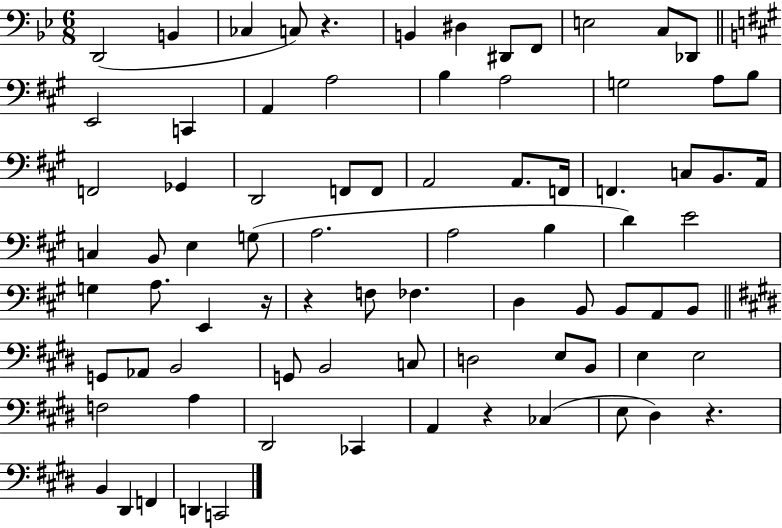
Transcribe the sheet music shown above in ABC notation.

X:1
T:
M:6/8
L:1/8
K:Bb clef=bass
(D,,4 =B,,2 | _C,2 =C,) z3 | =B,,2 ^D,2 ^D,, F,, | =E,4 C, _D,, ||
K:A clef=bass
E,,4 =C,,2 | A,,2 A,4 | B,2 A,4 | =G,4 A, B, |
=F,,4 _G,,2 | D,,4 =F,, =F,, | A,,4 A,,3/2 =F,,/2 | =F,,3 =C, B,,3/2 A,,/2 |
=C,2 B,, E,2 (=G, | A,6 | A,4 B,2 | D2) E4 |
=G,2 A,3/2 E,,2 z/2 | z2 =F, _F,3 | D,2 B,, B,, A,, B,, ||
K:E clef=bass
=G,, _A,, B,,4 | =G,, B,,4 =C, | =D,4 E, B,, | E,2 E,4 |
=F,4 A,2 | D,,4 _C,,2 | A,,2 z2 (_C,2 | E, D,2) z3 |
B,,2 D,,2 =F,,2 | =D,,2 =C,,4 |]